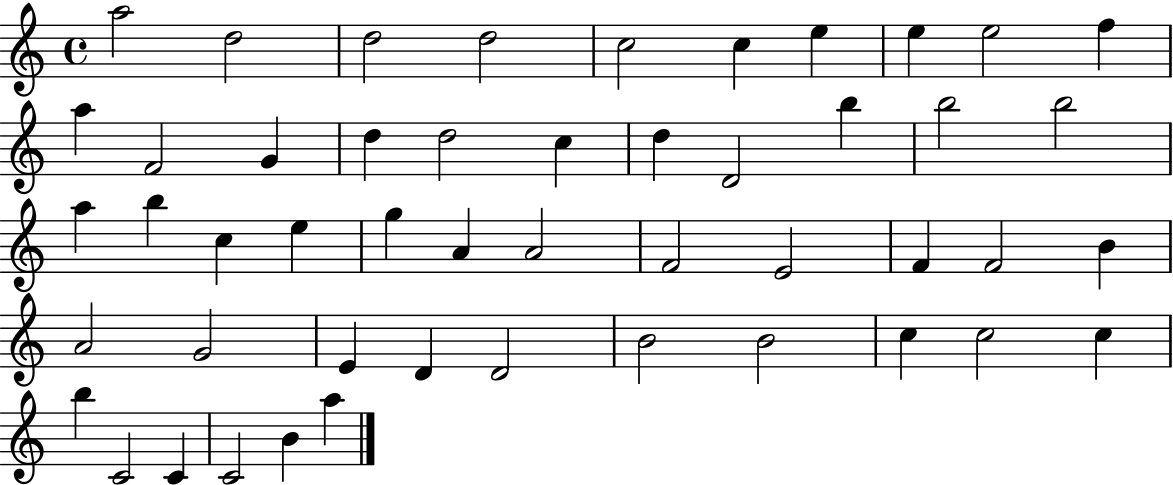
A5/h D5/h D5/h D5/h C5/h C5/q E5/q E5/q E5/h F5/q A5/q F4/h G4/q D5/q D5/h C5/q D5/q D4/h B5/q B5/h B5/h A5/q B5/q C5/q E5/q G5/q A4/q A4/h F4/h E4/h F4/q F4/h B4/q A4/h G4/h E4/q D4/q D4/h B4/h B4/h C5/q C5/h C5/q B5/q C4/h C4/q C4/h B4/q A5/q